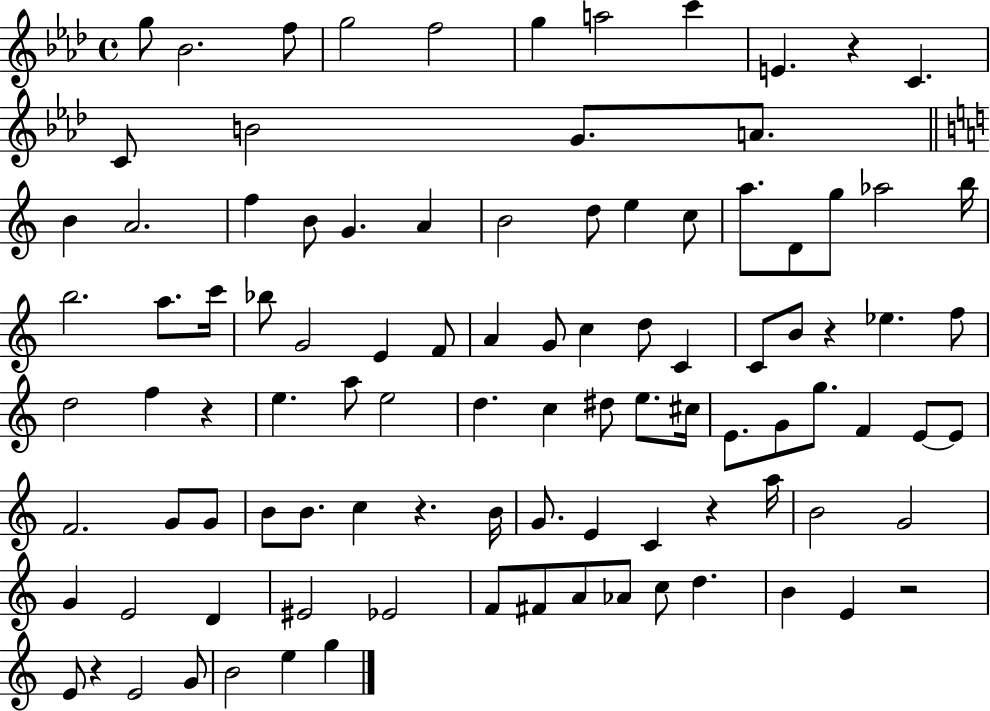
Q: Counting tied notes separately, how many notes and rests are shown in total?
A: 100